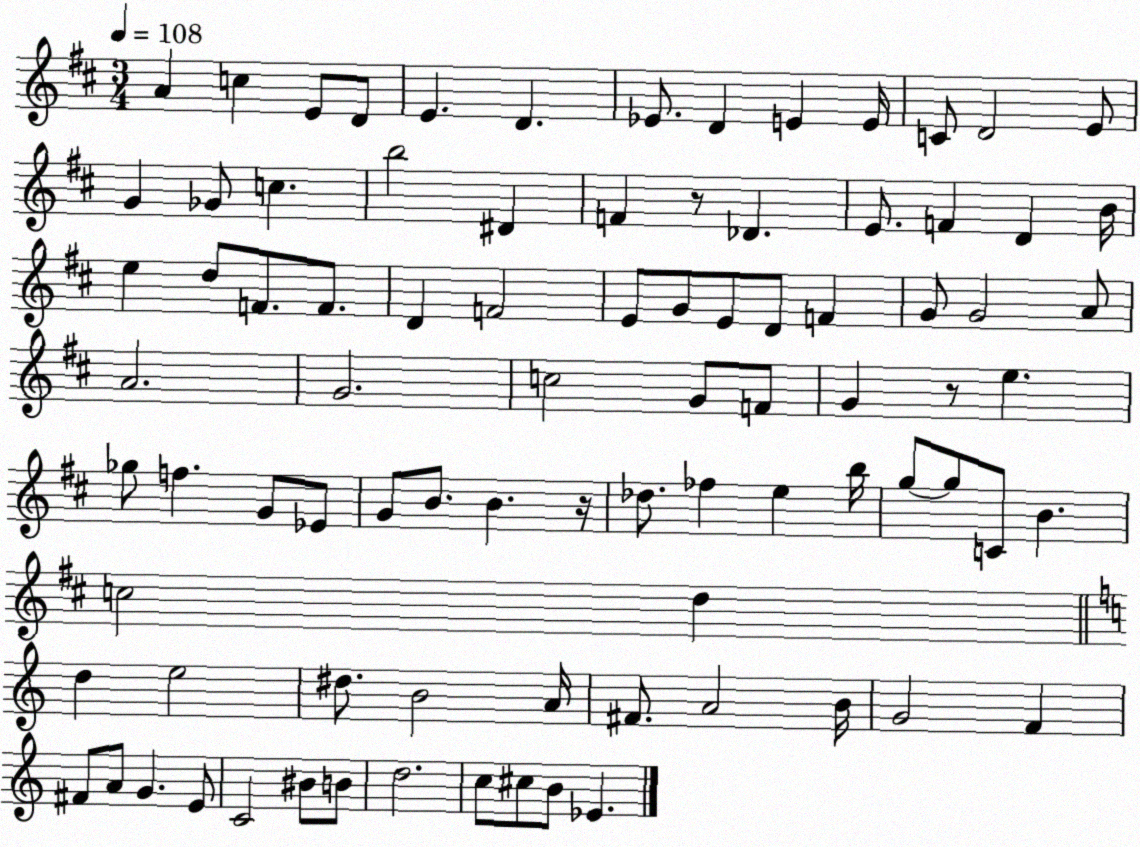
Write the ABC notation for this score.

X:1
T:
M:3/4
L:1/8
Q:1/4=108
K:D
A2 =c2 E D | E3 D3 | _E3/2 D2 =E2 =E/2 | =C D4 E |
G2 _G =c3 | b4 ^D2 | =F2 z _D3 | E3/2 =F2 D2 B/2 |
e2 d =F3/2 =F3/2 | D2 =F4 | E G E D =F2 | G G4 A |
A6 | G6 | =c4 G =F | G2 z e3 |
_g =f3 =G _E | G B3/2 B3 z/2 | _d3/2 _f2 e2 b/2 | g- g =C B3 |
=c4 d2 ||
K:Am
d2 e4 | ^d3/2 B4 A/2 | ^F3/2 A4 B/2 | G4 F2 |
^F A G3 E | C4 ^B =B | d6 | c ^c B _E3 |]